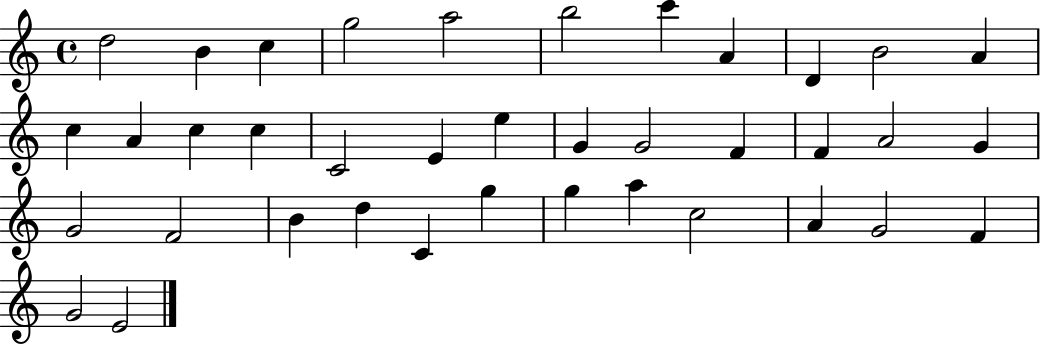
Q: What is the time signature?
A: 4/4